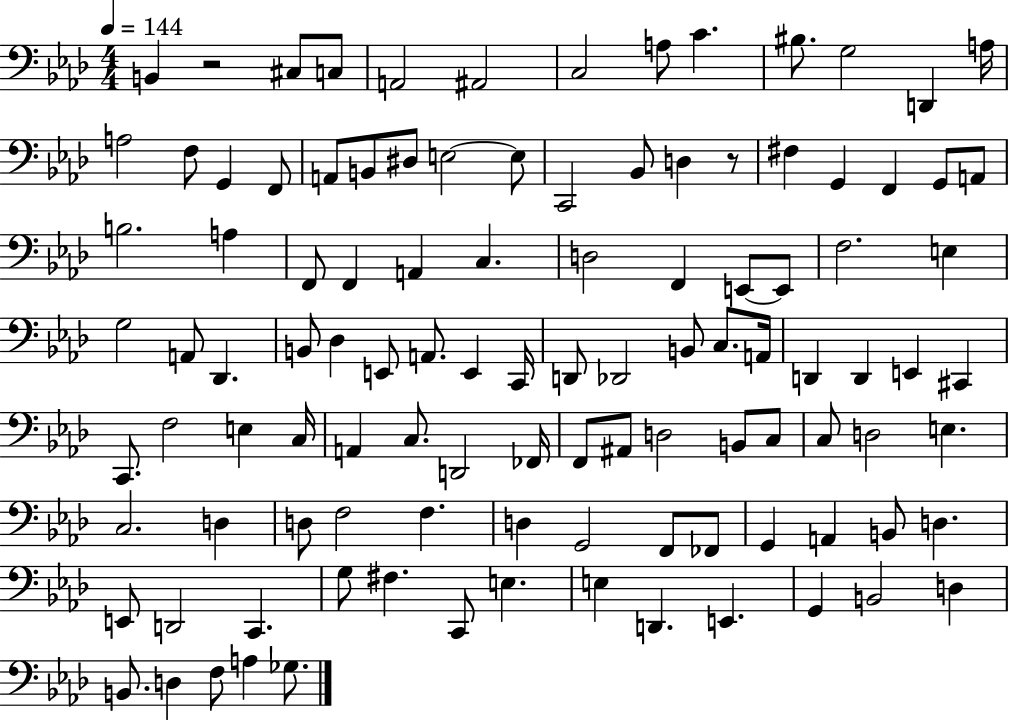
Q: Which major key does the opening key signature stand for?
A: Ab major